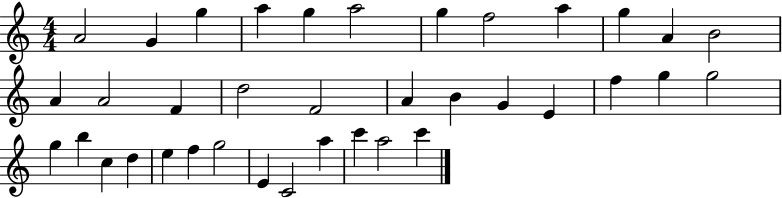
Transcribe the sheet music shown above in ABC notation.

X:1
T:
M:4/4
L:1/8
K:C
A4 G2 g2 | a2 g2 a4 | g2 f4 a2 | g2 A2 B4 |
A2 A4 F2 | d4 F4 | A2 B2 G2 E2 | f2 g2 g4 |
g2 b2 c2 d2 | e2 f2 g4 | E2 C4 a2 | c'2 a4 c'2 |]